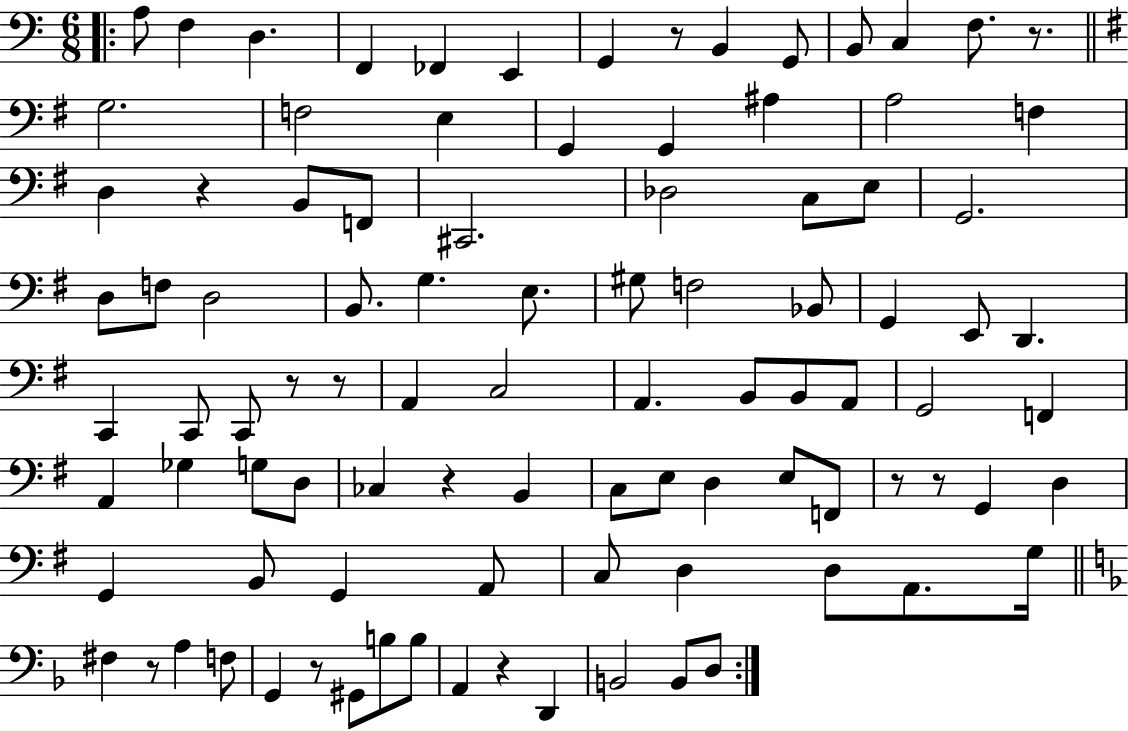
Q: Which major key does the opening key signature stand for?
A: C major